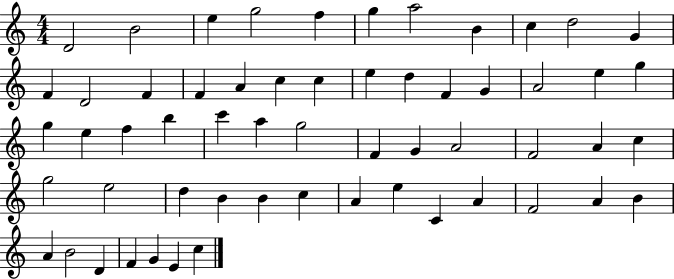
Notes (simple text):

D4/h B4/h E5/q G5/h F5/q G5/q A5/h B4/q C5/q D5/h G4/q F4/q D4/h F4/q F4/q A4/q C5/q C5/q E5/q D5/q F4/q G4/q A4/h E5/q G5/q G5/q E5/q F5/q B5/q C6/q A5/q G5/h F4/q G4/q A4/h F4/h A4/q C5/q G5/h E5/h D5/q B4/q B4/q C5/q A4/q E5/q C4/q A4/q F4/h A4/q B4/q A4/q B4/h D4/q F4/q G4/q E4/q C5/q